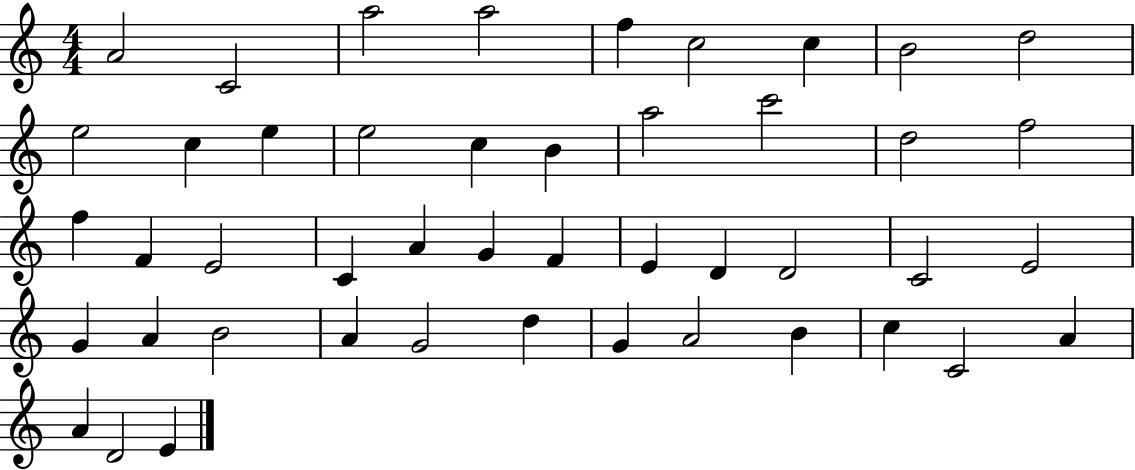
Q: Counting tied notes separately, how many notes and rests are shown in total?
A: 46